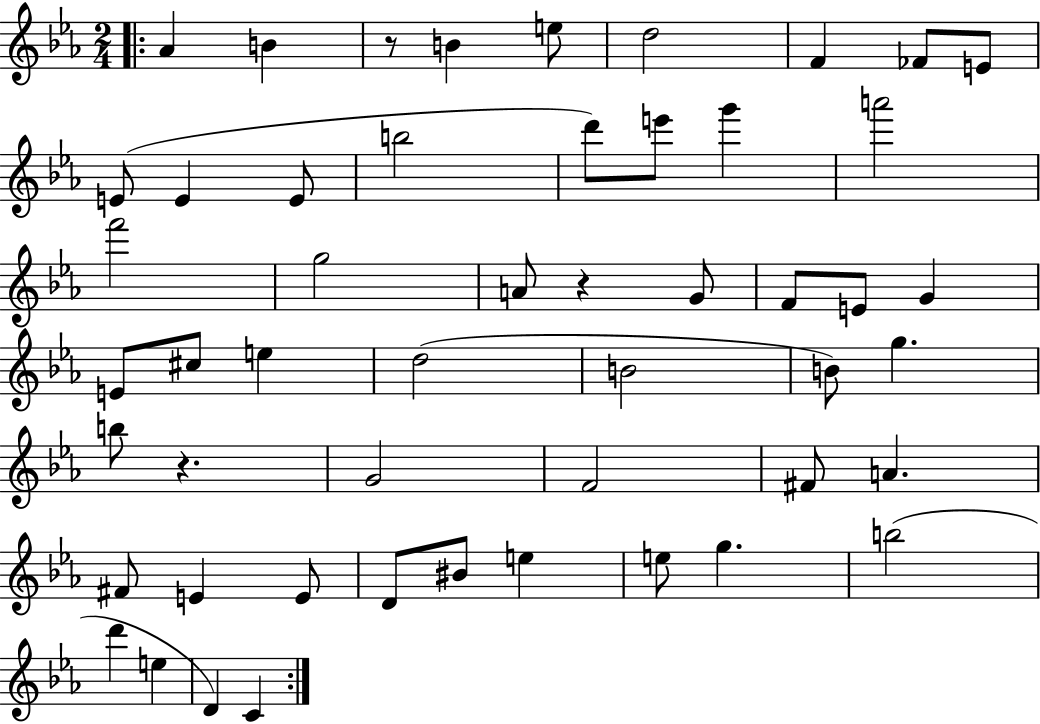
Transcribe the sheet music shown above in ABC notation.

X:1
T:
M:2/4
L:1/8
K:Eb
|: A2 =B2 | z =B2 =e | d4 | F2 _F =E |
(=E =E2 =E | =b4 | d') =e' g'2 | =a'4 |
f'4 | g4 | =A z2 G | F =E G2 |
=E ^c =e2 | (d4 | =B4 | =B) g3 |
=b z3 | G4 | F4 | ^F =A3 |
^F =E2 =E | D ^B =e2 | =e g3 | (=b4 |
d'2 =e2 | D2) C2 :|